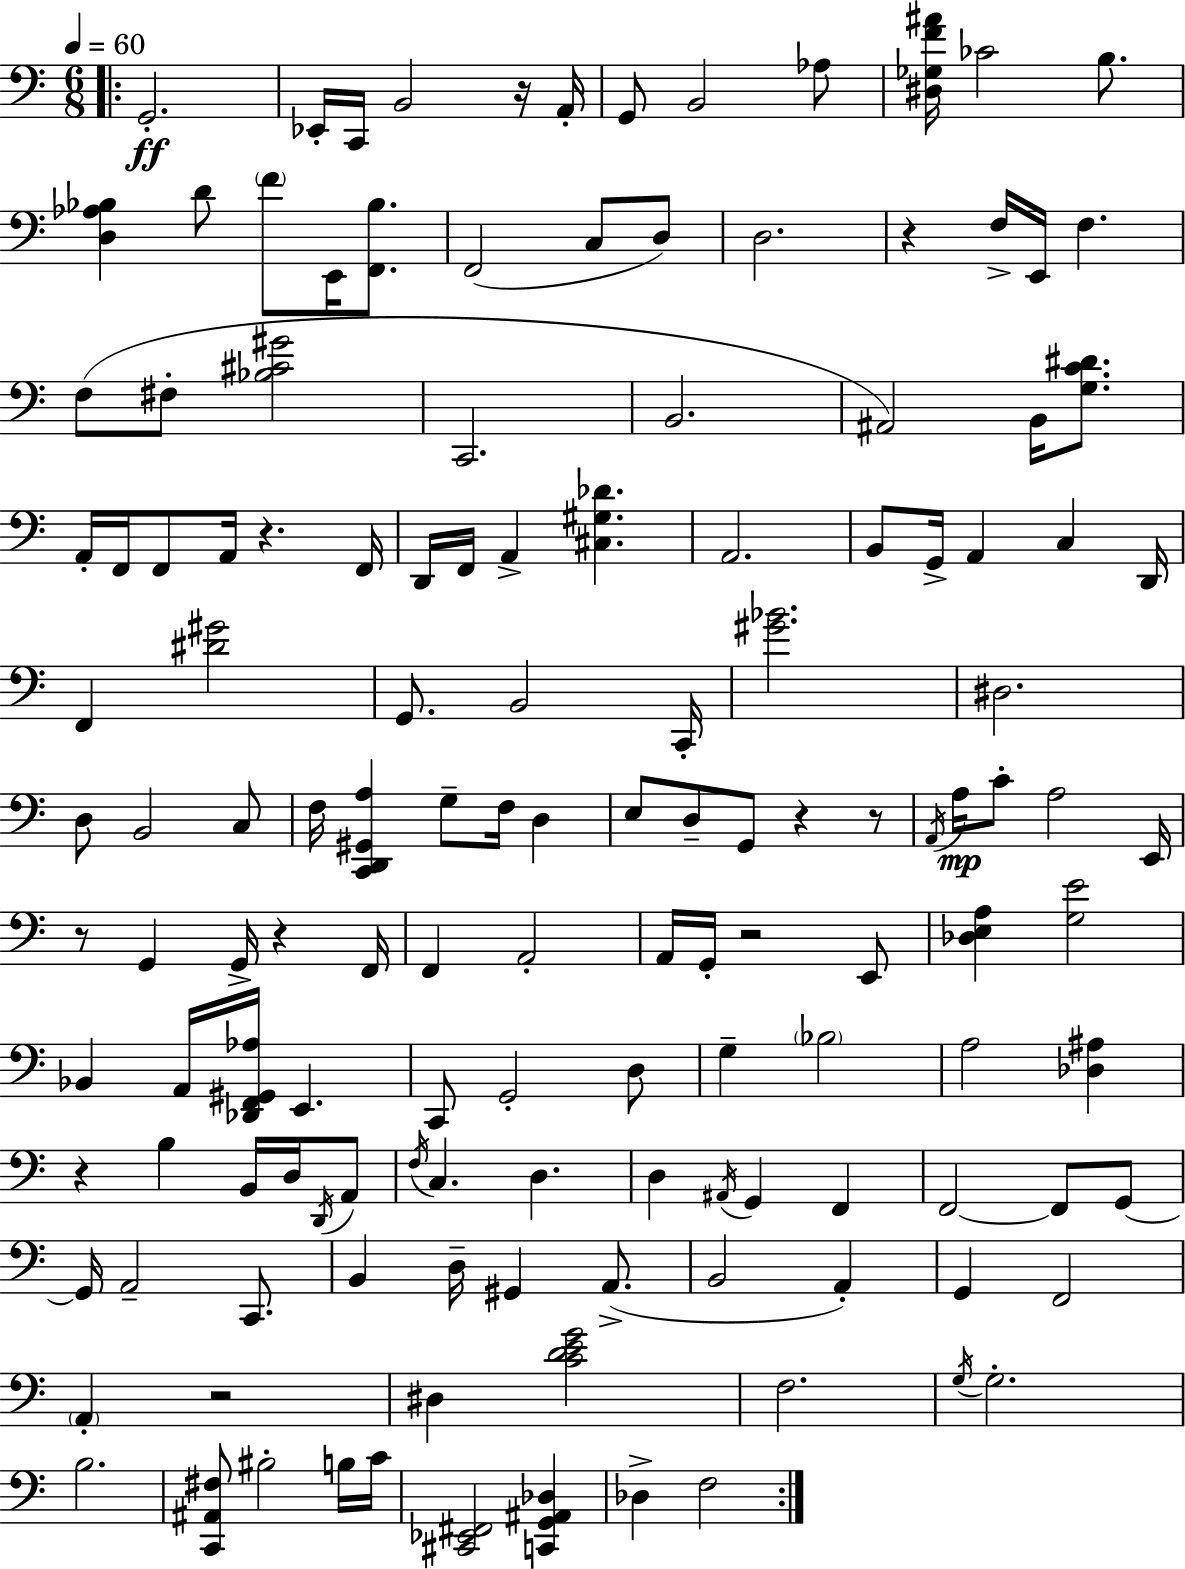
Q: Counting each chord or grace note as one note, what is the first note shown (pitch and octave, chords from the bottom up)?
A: G2